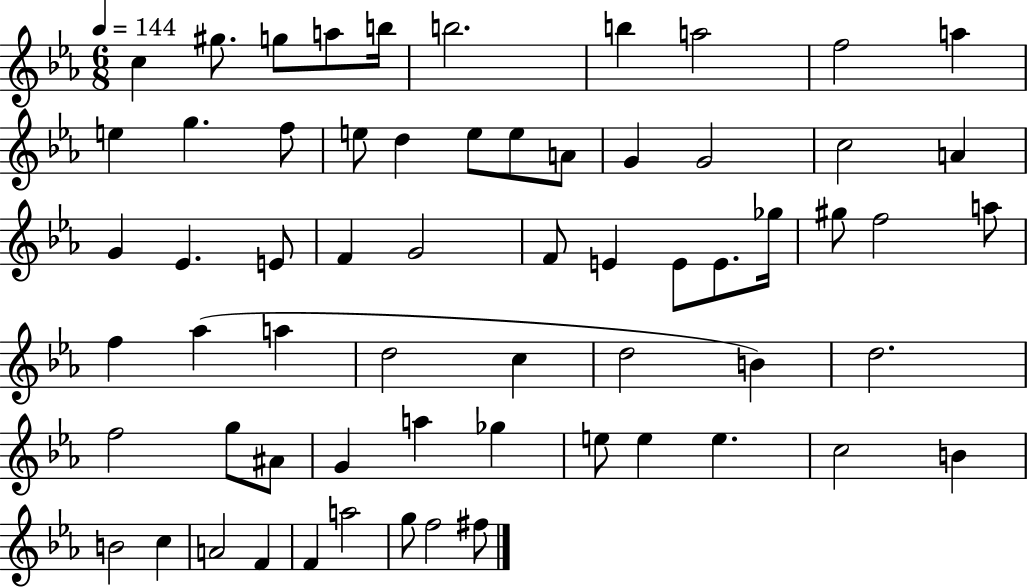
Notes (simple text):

C5/q G#5/e. G5/e A5/e B5/s B5/h. B5/q A5/h F5/h A5/q E5/q G5/q. F5/e E5/e D5/q E5/e E5/e A4/e G4/q G4/h C5/h A4/q G4/q Eb4/q. E4/e F4/q G4/h F4/e E4/q E4/e E4/e. Gb5/s G#5/e F5/h A5/e F5/q Ab5/q A5/q D5/h C5/q D5/h B4/q D5/h. F5/h G5/e A#4/e G4/q A5/q Gb5/q E5/e E5/q E5/q. C5/h B4/q B4/h C5/q A4/h F4/q F4/q A5/h G5/e F5/h F#5/e